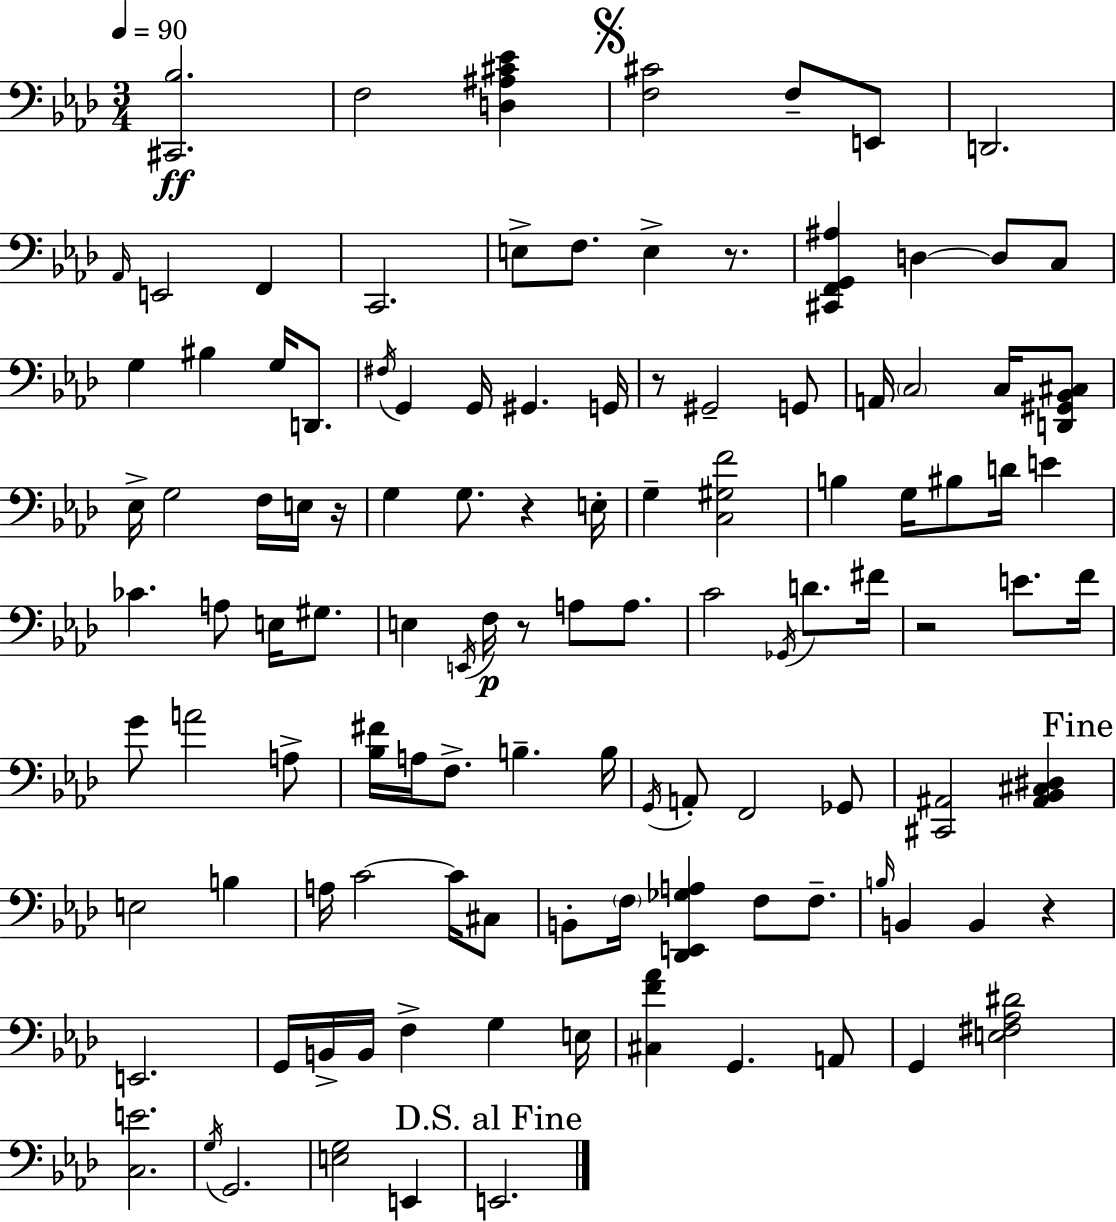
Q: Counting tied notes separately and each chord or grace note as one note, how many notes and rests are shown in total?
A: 115